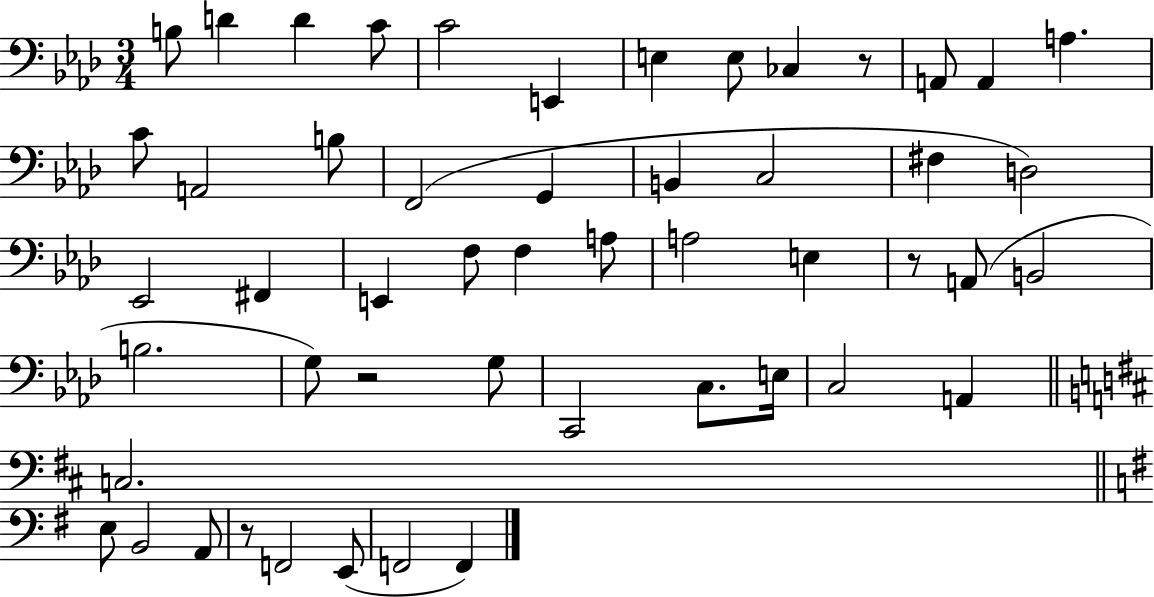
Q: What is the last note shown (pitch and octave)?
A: F2